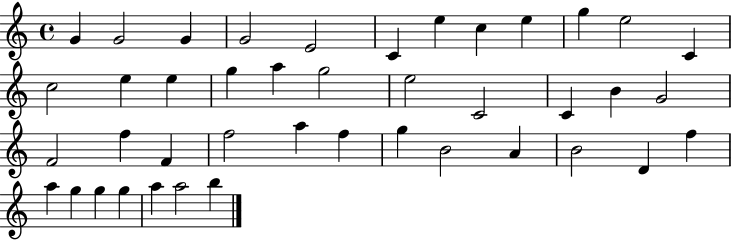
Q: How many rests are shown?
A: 0